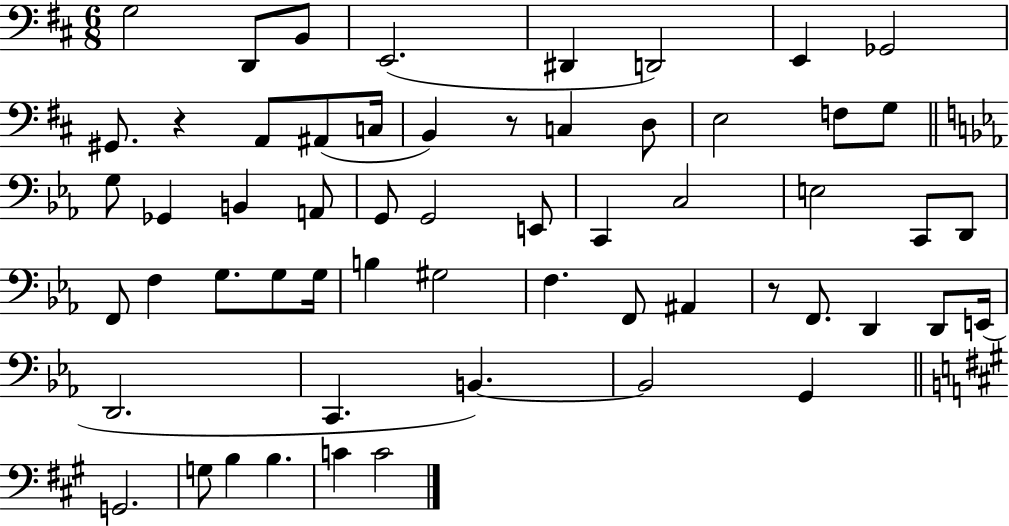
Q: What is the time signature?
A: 6/8